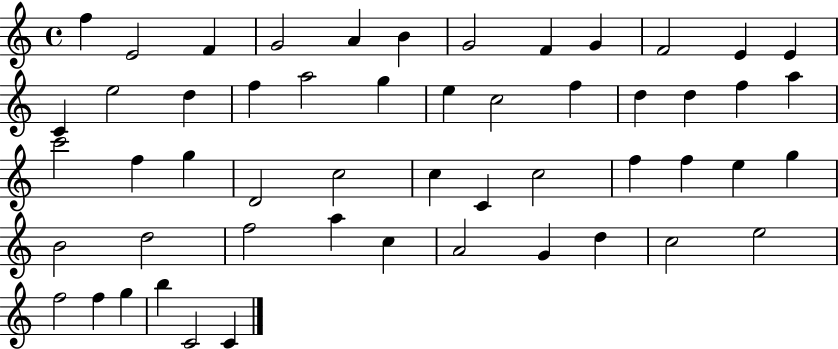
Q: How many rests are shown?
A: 0